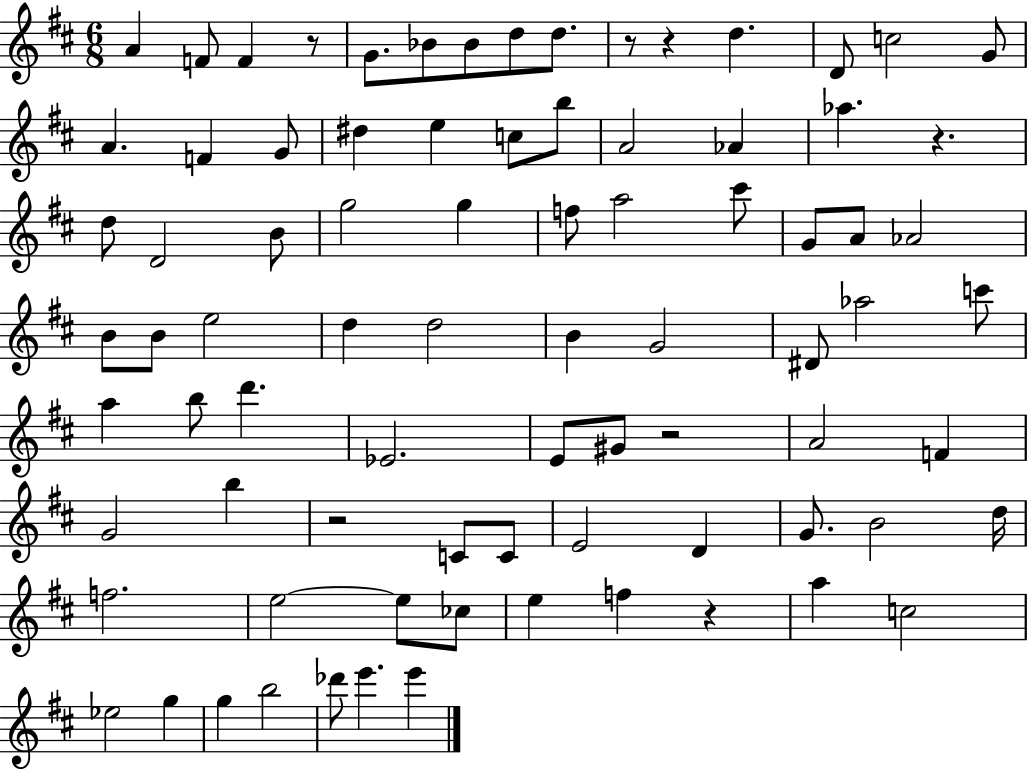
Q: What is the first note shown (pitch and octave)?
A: A4